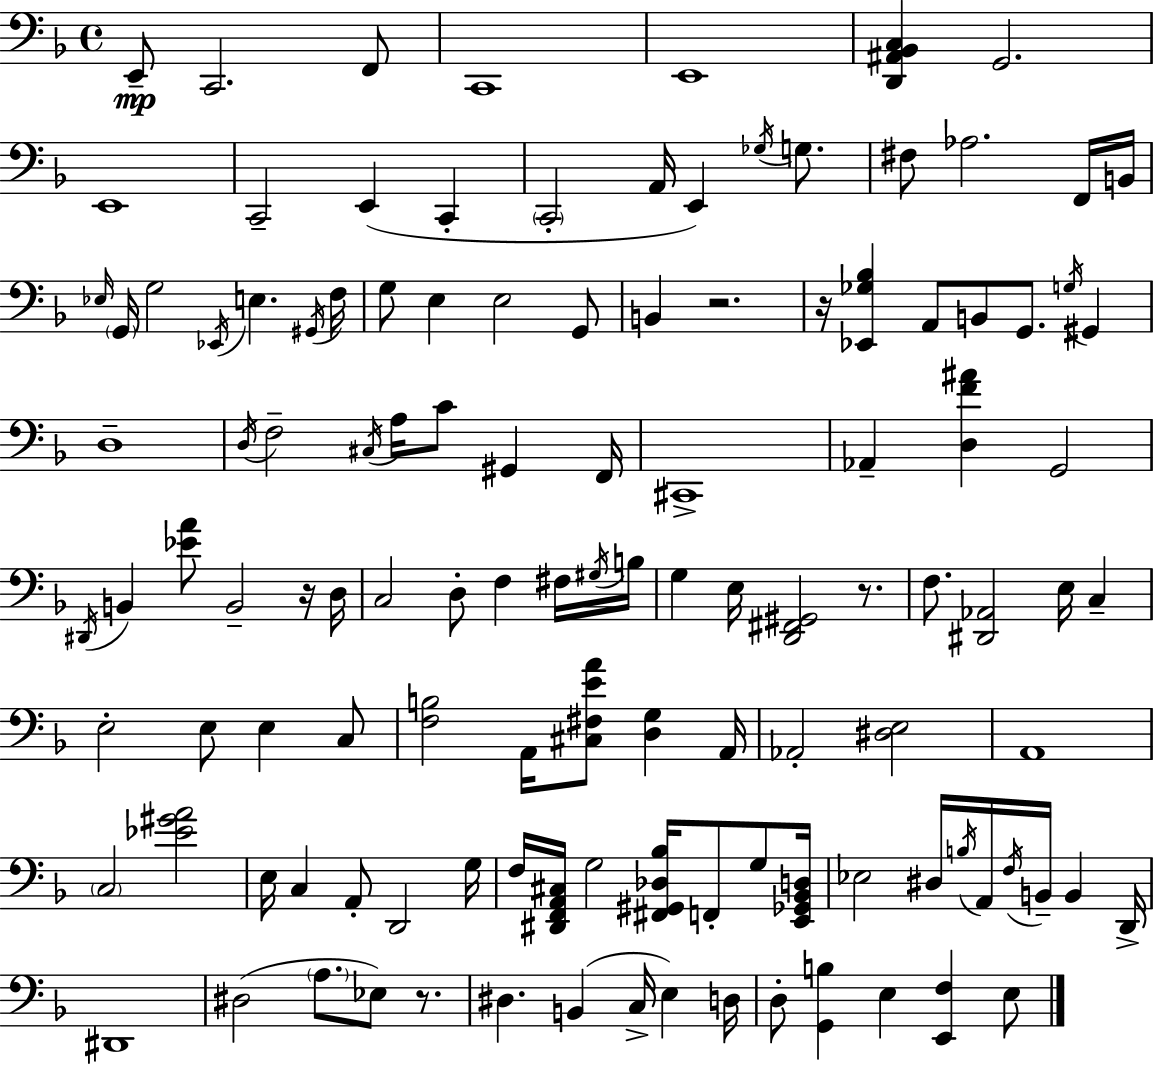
{
  \clef bass
  \time 4/4
  \defaultTimeSignature
  \key d \minor
  e,8--\mp c,2. f,8 | c,1 | e,1 | <d, ais, bes, c>4 g,2. | \break e,1 | c,2-- e,4( c,4-. | \parenthesize c,2-. a,16 e,4) \acciaccatura { ges16 } g8. | fis8 aes2. f,16 b,16 | \break \grace { ees16 } \parenthesize g,16 g2 \acciaccatura { ees,16 } e4. \acciaccatura { gis,16 } f16 | g8 e4 e2 g,8 | b,4 r2. | r16 <ees, ges bes>4 a,8 b,8 g,8. \acciaccatura { g16 } gis,4 | \break d1-- | \acciaccatura { d16 } f2-- \acciaccatura { cis16 } a16 c'8 gis,4 f,16 | cis,1-> | aes,4-- <d f' ais'>4 g,2 | \break \acciaccatura { dis,16 } b,4 <ees' a'>8 b,2-- r16 d16 | c2 d8-. f4 fis16 \acciaccatura { gis16 } b16 | g4 e16 <d, fis, gis,>2 r8. | f8. <dis, aes,>2 e16 c4-- | \break e2-. e8 e4 c8 | <f b>2 a,16 <cis fis e' a'>8 <d g>4 a,16 | aes,2-. <dis e>2 | a,1 | \break \parenthesize c2 <ees' gis' a'>2 | e16 c4 a,8-. d,2 g16 | f16 <dis, f, a, cis>16 g2 <fis, gis, des bes>16 f,8-. g8 <e, ges, bes, d>16 | ees2 dis16 \acciaccatura { b16 } a,16 \acciaccatura { f16 } b,16-- b,4 d,16-> | \break dis,1 | dis2( \parenthesize a8. ees8) r8. | dis4. b,4( c16-> e4) d16 | d8-. <g, b>4 e4 <e, f>4 e8 | \break \bar "|."
}